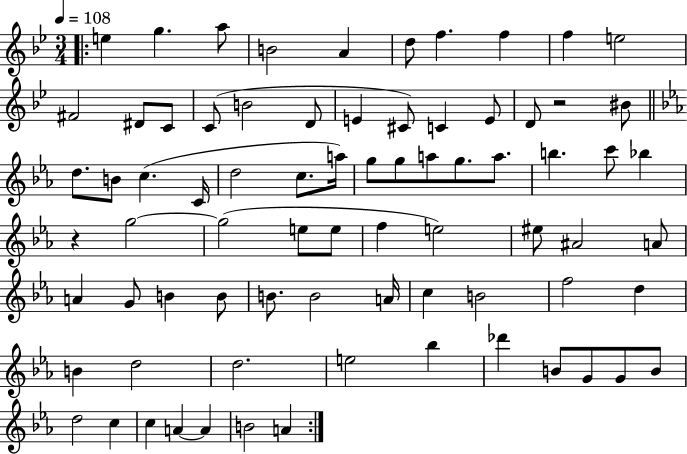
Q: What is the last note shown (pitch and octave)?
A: A4